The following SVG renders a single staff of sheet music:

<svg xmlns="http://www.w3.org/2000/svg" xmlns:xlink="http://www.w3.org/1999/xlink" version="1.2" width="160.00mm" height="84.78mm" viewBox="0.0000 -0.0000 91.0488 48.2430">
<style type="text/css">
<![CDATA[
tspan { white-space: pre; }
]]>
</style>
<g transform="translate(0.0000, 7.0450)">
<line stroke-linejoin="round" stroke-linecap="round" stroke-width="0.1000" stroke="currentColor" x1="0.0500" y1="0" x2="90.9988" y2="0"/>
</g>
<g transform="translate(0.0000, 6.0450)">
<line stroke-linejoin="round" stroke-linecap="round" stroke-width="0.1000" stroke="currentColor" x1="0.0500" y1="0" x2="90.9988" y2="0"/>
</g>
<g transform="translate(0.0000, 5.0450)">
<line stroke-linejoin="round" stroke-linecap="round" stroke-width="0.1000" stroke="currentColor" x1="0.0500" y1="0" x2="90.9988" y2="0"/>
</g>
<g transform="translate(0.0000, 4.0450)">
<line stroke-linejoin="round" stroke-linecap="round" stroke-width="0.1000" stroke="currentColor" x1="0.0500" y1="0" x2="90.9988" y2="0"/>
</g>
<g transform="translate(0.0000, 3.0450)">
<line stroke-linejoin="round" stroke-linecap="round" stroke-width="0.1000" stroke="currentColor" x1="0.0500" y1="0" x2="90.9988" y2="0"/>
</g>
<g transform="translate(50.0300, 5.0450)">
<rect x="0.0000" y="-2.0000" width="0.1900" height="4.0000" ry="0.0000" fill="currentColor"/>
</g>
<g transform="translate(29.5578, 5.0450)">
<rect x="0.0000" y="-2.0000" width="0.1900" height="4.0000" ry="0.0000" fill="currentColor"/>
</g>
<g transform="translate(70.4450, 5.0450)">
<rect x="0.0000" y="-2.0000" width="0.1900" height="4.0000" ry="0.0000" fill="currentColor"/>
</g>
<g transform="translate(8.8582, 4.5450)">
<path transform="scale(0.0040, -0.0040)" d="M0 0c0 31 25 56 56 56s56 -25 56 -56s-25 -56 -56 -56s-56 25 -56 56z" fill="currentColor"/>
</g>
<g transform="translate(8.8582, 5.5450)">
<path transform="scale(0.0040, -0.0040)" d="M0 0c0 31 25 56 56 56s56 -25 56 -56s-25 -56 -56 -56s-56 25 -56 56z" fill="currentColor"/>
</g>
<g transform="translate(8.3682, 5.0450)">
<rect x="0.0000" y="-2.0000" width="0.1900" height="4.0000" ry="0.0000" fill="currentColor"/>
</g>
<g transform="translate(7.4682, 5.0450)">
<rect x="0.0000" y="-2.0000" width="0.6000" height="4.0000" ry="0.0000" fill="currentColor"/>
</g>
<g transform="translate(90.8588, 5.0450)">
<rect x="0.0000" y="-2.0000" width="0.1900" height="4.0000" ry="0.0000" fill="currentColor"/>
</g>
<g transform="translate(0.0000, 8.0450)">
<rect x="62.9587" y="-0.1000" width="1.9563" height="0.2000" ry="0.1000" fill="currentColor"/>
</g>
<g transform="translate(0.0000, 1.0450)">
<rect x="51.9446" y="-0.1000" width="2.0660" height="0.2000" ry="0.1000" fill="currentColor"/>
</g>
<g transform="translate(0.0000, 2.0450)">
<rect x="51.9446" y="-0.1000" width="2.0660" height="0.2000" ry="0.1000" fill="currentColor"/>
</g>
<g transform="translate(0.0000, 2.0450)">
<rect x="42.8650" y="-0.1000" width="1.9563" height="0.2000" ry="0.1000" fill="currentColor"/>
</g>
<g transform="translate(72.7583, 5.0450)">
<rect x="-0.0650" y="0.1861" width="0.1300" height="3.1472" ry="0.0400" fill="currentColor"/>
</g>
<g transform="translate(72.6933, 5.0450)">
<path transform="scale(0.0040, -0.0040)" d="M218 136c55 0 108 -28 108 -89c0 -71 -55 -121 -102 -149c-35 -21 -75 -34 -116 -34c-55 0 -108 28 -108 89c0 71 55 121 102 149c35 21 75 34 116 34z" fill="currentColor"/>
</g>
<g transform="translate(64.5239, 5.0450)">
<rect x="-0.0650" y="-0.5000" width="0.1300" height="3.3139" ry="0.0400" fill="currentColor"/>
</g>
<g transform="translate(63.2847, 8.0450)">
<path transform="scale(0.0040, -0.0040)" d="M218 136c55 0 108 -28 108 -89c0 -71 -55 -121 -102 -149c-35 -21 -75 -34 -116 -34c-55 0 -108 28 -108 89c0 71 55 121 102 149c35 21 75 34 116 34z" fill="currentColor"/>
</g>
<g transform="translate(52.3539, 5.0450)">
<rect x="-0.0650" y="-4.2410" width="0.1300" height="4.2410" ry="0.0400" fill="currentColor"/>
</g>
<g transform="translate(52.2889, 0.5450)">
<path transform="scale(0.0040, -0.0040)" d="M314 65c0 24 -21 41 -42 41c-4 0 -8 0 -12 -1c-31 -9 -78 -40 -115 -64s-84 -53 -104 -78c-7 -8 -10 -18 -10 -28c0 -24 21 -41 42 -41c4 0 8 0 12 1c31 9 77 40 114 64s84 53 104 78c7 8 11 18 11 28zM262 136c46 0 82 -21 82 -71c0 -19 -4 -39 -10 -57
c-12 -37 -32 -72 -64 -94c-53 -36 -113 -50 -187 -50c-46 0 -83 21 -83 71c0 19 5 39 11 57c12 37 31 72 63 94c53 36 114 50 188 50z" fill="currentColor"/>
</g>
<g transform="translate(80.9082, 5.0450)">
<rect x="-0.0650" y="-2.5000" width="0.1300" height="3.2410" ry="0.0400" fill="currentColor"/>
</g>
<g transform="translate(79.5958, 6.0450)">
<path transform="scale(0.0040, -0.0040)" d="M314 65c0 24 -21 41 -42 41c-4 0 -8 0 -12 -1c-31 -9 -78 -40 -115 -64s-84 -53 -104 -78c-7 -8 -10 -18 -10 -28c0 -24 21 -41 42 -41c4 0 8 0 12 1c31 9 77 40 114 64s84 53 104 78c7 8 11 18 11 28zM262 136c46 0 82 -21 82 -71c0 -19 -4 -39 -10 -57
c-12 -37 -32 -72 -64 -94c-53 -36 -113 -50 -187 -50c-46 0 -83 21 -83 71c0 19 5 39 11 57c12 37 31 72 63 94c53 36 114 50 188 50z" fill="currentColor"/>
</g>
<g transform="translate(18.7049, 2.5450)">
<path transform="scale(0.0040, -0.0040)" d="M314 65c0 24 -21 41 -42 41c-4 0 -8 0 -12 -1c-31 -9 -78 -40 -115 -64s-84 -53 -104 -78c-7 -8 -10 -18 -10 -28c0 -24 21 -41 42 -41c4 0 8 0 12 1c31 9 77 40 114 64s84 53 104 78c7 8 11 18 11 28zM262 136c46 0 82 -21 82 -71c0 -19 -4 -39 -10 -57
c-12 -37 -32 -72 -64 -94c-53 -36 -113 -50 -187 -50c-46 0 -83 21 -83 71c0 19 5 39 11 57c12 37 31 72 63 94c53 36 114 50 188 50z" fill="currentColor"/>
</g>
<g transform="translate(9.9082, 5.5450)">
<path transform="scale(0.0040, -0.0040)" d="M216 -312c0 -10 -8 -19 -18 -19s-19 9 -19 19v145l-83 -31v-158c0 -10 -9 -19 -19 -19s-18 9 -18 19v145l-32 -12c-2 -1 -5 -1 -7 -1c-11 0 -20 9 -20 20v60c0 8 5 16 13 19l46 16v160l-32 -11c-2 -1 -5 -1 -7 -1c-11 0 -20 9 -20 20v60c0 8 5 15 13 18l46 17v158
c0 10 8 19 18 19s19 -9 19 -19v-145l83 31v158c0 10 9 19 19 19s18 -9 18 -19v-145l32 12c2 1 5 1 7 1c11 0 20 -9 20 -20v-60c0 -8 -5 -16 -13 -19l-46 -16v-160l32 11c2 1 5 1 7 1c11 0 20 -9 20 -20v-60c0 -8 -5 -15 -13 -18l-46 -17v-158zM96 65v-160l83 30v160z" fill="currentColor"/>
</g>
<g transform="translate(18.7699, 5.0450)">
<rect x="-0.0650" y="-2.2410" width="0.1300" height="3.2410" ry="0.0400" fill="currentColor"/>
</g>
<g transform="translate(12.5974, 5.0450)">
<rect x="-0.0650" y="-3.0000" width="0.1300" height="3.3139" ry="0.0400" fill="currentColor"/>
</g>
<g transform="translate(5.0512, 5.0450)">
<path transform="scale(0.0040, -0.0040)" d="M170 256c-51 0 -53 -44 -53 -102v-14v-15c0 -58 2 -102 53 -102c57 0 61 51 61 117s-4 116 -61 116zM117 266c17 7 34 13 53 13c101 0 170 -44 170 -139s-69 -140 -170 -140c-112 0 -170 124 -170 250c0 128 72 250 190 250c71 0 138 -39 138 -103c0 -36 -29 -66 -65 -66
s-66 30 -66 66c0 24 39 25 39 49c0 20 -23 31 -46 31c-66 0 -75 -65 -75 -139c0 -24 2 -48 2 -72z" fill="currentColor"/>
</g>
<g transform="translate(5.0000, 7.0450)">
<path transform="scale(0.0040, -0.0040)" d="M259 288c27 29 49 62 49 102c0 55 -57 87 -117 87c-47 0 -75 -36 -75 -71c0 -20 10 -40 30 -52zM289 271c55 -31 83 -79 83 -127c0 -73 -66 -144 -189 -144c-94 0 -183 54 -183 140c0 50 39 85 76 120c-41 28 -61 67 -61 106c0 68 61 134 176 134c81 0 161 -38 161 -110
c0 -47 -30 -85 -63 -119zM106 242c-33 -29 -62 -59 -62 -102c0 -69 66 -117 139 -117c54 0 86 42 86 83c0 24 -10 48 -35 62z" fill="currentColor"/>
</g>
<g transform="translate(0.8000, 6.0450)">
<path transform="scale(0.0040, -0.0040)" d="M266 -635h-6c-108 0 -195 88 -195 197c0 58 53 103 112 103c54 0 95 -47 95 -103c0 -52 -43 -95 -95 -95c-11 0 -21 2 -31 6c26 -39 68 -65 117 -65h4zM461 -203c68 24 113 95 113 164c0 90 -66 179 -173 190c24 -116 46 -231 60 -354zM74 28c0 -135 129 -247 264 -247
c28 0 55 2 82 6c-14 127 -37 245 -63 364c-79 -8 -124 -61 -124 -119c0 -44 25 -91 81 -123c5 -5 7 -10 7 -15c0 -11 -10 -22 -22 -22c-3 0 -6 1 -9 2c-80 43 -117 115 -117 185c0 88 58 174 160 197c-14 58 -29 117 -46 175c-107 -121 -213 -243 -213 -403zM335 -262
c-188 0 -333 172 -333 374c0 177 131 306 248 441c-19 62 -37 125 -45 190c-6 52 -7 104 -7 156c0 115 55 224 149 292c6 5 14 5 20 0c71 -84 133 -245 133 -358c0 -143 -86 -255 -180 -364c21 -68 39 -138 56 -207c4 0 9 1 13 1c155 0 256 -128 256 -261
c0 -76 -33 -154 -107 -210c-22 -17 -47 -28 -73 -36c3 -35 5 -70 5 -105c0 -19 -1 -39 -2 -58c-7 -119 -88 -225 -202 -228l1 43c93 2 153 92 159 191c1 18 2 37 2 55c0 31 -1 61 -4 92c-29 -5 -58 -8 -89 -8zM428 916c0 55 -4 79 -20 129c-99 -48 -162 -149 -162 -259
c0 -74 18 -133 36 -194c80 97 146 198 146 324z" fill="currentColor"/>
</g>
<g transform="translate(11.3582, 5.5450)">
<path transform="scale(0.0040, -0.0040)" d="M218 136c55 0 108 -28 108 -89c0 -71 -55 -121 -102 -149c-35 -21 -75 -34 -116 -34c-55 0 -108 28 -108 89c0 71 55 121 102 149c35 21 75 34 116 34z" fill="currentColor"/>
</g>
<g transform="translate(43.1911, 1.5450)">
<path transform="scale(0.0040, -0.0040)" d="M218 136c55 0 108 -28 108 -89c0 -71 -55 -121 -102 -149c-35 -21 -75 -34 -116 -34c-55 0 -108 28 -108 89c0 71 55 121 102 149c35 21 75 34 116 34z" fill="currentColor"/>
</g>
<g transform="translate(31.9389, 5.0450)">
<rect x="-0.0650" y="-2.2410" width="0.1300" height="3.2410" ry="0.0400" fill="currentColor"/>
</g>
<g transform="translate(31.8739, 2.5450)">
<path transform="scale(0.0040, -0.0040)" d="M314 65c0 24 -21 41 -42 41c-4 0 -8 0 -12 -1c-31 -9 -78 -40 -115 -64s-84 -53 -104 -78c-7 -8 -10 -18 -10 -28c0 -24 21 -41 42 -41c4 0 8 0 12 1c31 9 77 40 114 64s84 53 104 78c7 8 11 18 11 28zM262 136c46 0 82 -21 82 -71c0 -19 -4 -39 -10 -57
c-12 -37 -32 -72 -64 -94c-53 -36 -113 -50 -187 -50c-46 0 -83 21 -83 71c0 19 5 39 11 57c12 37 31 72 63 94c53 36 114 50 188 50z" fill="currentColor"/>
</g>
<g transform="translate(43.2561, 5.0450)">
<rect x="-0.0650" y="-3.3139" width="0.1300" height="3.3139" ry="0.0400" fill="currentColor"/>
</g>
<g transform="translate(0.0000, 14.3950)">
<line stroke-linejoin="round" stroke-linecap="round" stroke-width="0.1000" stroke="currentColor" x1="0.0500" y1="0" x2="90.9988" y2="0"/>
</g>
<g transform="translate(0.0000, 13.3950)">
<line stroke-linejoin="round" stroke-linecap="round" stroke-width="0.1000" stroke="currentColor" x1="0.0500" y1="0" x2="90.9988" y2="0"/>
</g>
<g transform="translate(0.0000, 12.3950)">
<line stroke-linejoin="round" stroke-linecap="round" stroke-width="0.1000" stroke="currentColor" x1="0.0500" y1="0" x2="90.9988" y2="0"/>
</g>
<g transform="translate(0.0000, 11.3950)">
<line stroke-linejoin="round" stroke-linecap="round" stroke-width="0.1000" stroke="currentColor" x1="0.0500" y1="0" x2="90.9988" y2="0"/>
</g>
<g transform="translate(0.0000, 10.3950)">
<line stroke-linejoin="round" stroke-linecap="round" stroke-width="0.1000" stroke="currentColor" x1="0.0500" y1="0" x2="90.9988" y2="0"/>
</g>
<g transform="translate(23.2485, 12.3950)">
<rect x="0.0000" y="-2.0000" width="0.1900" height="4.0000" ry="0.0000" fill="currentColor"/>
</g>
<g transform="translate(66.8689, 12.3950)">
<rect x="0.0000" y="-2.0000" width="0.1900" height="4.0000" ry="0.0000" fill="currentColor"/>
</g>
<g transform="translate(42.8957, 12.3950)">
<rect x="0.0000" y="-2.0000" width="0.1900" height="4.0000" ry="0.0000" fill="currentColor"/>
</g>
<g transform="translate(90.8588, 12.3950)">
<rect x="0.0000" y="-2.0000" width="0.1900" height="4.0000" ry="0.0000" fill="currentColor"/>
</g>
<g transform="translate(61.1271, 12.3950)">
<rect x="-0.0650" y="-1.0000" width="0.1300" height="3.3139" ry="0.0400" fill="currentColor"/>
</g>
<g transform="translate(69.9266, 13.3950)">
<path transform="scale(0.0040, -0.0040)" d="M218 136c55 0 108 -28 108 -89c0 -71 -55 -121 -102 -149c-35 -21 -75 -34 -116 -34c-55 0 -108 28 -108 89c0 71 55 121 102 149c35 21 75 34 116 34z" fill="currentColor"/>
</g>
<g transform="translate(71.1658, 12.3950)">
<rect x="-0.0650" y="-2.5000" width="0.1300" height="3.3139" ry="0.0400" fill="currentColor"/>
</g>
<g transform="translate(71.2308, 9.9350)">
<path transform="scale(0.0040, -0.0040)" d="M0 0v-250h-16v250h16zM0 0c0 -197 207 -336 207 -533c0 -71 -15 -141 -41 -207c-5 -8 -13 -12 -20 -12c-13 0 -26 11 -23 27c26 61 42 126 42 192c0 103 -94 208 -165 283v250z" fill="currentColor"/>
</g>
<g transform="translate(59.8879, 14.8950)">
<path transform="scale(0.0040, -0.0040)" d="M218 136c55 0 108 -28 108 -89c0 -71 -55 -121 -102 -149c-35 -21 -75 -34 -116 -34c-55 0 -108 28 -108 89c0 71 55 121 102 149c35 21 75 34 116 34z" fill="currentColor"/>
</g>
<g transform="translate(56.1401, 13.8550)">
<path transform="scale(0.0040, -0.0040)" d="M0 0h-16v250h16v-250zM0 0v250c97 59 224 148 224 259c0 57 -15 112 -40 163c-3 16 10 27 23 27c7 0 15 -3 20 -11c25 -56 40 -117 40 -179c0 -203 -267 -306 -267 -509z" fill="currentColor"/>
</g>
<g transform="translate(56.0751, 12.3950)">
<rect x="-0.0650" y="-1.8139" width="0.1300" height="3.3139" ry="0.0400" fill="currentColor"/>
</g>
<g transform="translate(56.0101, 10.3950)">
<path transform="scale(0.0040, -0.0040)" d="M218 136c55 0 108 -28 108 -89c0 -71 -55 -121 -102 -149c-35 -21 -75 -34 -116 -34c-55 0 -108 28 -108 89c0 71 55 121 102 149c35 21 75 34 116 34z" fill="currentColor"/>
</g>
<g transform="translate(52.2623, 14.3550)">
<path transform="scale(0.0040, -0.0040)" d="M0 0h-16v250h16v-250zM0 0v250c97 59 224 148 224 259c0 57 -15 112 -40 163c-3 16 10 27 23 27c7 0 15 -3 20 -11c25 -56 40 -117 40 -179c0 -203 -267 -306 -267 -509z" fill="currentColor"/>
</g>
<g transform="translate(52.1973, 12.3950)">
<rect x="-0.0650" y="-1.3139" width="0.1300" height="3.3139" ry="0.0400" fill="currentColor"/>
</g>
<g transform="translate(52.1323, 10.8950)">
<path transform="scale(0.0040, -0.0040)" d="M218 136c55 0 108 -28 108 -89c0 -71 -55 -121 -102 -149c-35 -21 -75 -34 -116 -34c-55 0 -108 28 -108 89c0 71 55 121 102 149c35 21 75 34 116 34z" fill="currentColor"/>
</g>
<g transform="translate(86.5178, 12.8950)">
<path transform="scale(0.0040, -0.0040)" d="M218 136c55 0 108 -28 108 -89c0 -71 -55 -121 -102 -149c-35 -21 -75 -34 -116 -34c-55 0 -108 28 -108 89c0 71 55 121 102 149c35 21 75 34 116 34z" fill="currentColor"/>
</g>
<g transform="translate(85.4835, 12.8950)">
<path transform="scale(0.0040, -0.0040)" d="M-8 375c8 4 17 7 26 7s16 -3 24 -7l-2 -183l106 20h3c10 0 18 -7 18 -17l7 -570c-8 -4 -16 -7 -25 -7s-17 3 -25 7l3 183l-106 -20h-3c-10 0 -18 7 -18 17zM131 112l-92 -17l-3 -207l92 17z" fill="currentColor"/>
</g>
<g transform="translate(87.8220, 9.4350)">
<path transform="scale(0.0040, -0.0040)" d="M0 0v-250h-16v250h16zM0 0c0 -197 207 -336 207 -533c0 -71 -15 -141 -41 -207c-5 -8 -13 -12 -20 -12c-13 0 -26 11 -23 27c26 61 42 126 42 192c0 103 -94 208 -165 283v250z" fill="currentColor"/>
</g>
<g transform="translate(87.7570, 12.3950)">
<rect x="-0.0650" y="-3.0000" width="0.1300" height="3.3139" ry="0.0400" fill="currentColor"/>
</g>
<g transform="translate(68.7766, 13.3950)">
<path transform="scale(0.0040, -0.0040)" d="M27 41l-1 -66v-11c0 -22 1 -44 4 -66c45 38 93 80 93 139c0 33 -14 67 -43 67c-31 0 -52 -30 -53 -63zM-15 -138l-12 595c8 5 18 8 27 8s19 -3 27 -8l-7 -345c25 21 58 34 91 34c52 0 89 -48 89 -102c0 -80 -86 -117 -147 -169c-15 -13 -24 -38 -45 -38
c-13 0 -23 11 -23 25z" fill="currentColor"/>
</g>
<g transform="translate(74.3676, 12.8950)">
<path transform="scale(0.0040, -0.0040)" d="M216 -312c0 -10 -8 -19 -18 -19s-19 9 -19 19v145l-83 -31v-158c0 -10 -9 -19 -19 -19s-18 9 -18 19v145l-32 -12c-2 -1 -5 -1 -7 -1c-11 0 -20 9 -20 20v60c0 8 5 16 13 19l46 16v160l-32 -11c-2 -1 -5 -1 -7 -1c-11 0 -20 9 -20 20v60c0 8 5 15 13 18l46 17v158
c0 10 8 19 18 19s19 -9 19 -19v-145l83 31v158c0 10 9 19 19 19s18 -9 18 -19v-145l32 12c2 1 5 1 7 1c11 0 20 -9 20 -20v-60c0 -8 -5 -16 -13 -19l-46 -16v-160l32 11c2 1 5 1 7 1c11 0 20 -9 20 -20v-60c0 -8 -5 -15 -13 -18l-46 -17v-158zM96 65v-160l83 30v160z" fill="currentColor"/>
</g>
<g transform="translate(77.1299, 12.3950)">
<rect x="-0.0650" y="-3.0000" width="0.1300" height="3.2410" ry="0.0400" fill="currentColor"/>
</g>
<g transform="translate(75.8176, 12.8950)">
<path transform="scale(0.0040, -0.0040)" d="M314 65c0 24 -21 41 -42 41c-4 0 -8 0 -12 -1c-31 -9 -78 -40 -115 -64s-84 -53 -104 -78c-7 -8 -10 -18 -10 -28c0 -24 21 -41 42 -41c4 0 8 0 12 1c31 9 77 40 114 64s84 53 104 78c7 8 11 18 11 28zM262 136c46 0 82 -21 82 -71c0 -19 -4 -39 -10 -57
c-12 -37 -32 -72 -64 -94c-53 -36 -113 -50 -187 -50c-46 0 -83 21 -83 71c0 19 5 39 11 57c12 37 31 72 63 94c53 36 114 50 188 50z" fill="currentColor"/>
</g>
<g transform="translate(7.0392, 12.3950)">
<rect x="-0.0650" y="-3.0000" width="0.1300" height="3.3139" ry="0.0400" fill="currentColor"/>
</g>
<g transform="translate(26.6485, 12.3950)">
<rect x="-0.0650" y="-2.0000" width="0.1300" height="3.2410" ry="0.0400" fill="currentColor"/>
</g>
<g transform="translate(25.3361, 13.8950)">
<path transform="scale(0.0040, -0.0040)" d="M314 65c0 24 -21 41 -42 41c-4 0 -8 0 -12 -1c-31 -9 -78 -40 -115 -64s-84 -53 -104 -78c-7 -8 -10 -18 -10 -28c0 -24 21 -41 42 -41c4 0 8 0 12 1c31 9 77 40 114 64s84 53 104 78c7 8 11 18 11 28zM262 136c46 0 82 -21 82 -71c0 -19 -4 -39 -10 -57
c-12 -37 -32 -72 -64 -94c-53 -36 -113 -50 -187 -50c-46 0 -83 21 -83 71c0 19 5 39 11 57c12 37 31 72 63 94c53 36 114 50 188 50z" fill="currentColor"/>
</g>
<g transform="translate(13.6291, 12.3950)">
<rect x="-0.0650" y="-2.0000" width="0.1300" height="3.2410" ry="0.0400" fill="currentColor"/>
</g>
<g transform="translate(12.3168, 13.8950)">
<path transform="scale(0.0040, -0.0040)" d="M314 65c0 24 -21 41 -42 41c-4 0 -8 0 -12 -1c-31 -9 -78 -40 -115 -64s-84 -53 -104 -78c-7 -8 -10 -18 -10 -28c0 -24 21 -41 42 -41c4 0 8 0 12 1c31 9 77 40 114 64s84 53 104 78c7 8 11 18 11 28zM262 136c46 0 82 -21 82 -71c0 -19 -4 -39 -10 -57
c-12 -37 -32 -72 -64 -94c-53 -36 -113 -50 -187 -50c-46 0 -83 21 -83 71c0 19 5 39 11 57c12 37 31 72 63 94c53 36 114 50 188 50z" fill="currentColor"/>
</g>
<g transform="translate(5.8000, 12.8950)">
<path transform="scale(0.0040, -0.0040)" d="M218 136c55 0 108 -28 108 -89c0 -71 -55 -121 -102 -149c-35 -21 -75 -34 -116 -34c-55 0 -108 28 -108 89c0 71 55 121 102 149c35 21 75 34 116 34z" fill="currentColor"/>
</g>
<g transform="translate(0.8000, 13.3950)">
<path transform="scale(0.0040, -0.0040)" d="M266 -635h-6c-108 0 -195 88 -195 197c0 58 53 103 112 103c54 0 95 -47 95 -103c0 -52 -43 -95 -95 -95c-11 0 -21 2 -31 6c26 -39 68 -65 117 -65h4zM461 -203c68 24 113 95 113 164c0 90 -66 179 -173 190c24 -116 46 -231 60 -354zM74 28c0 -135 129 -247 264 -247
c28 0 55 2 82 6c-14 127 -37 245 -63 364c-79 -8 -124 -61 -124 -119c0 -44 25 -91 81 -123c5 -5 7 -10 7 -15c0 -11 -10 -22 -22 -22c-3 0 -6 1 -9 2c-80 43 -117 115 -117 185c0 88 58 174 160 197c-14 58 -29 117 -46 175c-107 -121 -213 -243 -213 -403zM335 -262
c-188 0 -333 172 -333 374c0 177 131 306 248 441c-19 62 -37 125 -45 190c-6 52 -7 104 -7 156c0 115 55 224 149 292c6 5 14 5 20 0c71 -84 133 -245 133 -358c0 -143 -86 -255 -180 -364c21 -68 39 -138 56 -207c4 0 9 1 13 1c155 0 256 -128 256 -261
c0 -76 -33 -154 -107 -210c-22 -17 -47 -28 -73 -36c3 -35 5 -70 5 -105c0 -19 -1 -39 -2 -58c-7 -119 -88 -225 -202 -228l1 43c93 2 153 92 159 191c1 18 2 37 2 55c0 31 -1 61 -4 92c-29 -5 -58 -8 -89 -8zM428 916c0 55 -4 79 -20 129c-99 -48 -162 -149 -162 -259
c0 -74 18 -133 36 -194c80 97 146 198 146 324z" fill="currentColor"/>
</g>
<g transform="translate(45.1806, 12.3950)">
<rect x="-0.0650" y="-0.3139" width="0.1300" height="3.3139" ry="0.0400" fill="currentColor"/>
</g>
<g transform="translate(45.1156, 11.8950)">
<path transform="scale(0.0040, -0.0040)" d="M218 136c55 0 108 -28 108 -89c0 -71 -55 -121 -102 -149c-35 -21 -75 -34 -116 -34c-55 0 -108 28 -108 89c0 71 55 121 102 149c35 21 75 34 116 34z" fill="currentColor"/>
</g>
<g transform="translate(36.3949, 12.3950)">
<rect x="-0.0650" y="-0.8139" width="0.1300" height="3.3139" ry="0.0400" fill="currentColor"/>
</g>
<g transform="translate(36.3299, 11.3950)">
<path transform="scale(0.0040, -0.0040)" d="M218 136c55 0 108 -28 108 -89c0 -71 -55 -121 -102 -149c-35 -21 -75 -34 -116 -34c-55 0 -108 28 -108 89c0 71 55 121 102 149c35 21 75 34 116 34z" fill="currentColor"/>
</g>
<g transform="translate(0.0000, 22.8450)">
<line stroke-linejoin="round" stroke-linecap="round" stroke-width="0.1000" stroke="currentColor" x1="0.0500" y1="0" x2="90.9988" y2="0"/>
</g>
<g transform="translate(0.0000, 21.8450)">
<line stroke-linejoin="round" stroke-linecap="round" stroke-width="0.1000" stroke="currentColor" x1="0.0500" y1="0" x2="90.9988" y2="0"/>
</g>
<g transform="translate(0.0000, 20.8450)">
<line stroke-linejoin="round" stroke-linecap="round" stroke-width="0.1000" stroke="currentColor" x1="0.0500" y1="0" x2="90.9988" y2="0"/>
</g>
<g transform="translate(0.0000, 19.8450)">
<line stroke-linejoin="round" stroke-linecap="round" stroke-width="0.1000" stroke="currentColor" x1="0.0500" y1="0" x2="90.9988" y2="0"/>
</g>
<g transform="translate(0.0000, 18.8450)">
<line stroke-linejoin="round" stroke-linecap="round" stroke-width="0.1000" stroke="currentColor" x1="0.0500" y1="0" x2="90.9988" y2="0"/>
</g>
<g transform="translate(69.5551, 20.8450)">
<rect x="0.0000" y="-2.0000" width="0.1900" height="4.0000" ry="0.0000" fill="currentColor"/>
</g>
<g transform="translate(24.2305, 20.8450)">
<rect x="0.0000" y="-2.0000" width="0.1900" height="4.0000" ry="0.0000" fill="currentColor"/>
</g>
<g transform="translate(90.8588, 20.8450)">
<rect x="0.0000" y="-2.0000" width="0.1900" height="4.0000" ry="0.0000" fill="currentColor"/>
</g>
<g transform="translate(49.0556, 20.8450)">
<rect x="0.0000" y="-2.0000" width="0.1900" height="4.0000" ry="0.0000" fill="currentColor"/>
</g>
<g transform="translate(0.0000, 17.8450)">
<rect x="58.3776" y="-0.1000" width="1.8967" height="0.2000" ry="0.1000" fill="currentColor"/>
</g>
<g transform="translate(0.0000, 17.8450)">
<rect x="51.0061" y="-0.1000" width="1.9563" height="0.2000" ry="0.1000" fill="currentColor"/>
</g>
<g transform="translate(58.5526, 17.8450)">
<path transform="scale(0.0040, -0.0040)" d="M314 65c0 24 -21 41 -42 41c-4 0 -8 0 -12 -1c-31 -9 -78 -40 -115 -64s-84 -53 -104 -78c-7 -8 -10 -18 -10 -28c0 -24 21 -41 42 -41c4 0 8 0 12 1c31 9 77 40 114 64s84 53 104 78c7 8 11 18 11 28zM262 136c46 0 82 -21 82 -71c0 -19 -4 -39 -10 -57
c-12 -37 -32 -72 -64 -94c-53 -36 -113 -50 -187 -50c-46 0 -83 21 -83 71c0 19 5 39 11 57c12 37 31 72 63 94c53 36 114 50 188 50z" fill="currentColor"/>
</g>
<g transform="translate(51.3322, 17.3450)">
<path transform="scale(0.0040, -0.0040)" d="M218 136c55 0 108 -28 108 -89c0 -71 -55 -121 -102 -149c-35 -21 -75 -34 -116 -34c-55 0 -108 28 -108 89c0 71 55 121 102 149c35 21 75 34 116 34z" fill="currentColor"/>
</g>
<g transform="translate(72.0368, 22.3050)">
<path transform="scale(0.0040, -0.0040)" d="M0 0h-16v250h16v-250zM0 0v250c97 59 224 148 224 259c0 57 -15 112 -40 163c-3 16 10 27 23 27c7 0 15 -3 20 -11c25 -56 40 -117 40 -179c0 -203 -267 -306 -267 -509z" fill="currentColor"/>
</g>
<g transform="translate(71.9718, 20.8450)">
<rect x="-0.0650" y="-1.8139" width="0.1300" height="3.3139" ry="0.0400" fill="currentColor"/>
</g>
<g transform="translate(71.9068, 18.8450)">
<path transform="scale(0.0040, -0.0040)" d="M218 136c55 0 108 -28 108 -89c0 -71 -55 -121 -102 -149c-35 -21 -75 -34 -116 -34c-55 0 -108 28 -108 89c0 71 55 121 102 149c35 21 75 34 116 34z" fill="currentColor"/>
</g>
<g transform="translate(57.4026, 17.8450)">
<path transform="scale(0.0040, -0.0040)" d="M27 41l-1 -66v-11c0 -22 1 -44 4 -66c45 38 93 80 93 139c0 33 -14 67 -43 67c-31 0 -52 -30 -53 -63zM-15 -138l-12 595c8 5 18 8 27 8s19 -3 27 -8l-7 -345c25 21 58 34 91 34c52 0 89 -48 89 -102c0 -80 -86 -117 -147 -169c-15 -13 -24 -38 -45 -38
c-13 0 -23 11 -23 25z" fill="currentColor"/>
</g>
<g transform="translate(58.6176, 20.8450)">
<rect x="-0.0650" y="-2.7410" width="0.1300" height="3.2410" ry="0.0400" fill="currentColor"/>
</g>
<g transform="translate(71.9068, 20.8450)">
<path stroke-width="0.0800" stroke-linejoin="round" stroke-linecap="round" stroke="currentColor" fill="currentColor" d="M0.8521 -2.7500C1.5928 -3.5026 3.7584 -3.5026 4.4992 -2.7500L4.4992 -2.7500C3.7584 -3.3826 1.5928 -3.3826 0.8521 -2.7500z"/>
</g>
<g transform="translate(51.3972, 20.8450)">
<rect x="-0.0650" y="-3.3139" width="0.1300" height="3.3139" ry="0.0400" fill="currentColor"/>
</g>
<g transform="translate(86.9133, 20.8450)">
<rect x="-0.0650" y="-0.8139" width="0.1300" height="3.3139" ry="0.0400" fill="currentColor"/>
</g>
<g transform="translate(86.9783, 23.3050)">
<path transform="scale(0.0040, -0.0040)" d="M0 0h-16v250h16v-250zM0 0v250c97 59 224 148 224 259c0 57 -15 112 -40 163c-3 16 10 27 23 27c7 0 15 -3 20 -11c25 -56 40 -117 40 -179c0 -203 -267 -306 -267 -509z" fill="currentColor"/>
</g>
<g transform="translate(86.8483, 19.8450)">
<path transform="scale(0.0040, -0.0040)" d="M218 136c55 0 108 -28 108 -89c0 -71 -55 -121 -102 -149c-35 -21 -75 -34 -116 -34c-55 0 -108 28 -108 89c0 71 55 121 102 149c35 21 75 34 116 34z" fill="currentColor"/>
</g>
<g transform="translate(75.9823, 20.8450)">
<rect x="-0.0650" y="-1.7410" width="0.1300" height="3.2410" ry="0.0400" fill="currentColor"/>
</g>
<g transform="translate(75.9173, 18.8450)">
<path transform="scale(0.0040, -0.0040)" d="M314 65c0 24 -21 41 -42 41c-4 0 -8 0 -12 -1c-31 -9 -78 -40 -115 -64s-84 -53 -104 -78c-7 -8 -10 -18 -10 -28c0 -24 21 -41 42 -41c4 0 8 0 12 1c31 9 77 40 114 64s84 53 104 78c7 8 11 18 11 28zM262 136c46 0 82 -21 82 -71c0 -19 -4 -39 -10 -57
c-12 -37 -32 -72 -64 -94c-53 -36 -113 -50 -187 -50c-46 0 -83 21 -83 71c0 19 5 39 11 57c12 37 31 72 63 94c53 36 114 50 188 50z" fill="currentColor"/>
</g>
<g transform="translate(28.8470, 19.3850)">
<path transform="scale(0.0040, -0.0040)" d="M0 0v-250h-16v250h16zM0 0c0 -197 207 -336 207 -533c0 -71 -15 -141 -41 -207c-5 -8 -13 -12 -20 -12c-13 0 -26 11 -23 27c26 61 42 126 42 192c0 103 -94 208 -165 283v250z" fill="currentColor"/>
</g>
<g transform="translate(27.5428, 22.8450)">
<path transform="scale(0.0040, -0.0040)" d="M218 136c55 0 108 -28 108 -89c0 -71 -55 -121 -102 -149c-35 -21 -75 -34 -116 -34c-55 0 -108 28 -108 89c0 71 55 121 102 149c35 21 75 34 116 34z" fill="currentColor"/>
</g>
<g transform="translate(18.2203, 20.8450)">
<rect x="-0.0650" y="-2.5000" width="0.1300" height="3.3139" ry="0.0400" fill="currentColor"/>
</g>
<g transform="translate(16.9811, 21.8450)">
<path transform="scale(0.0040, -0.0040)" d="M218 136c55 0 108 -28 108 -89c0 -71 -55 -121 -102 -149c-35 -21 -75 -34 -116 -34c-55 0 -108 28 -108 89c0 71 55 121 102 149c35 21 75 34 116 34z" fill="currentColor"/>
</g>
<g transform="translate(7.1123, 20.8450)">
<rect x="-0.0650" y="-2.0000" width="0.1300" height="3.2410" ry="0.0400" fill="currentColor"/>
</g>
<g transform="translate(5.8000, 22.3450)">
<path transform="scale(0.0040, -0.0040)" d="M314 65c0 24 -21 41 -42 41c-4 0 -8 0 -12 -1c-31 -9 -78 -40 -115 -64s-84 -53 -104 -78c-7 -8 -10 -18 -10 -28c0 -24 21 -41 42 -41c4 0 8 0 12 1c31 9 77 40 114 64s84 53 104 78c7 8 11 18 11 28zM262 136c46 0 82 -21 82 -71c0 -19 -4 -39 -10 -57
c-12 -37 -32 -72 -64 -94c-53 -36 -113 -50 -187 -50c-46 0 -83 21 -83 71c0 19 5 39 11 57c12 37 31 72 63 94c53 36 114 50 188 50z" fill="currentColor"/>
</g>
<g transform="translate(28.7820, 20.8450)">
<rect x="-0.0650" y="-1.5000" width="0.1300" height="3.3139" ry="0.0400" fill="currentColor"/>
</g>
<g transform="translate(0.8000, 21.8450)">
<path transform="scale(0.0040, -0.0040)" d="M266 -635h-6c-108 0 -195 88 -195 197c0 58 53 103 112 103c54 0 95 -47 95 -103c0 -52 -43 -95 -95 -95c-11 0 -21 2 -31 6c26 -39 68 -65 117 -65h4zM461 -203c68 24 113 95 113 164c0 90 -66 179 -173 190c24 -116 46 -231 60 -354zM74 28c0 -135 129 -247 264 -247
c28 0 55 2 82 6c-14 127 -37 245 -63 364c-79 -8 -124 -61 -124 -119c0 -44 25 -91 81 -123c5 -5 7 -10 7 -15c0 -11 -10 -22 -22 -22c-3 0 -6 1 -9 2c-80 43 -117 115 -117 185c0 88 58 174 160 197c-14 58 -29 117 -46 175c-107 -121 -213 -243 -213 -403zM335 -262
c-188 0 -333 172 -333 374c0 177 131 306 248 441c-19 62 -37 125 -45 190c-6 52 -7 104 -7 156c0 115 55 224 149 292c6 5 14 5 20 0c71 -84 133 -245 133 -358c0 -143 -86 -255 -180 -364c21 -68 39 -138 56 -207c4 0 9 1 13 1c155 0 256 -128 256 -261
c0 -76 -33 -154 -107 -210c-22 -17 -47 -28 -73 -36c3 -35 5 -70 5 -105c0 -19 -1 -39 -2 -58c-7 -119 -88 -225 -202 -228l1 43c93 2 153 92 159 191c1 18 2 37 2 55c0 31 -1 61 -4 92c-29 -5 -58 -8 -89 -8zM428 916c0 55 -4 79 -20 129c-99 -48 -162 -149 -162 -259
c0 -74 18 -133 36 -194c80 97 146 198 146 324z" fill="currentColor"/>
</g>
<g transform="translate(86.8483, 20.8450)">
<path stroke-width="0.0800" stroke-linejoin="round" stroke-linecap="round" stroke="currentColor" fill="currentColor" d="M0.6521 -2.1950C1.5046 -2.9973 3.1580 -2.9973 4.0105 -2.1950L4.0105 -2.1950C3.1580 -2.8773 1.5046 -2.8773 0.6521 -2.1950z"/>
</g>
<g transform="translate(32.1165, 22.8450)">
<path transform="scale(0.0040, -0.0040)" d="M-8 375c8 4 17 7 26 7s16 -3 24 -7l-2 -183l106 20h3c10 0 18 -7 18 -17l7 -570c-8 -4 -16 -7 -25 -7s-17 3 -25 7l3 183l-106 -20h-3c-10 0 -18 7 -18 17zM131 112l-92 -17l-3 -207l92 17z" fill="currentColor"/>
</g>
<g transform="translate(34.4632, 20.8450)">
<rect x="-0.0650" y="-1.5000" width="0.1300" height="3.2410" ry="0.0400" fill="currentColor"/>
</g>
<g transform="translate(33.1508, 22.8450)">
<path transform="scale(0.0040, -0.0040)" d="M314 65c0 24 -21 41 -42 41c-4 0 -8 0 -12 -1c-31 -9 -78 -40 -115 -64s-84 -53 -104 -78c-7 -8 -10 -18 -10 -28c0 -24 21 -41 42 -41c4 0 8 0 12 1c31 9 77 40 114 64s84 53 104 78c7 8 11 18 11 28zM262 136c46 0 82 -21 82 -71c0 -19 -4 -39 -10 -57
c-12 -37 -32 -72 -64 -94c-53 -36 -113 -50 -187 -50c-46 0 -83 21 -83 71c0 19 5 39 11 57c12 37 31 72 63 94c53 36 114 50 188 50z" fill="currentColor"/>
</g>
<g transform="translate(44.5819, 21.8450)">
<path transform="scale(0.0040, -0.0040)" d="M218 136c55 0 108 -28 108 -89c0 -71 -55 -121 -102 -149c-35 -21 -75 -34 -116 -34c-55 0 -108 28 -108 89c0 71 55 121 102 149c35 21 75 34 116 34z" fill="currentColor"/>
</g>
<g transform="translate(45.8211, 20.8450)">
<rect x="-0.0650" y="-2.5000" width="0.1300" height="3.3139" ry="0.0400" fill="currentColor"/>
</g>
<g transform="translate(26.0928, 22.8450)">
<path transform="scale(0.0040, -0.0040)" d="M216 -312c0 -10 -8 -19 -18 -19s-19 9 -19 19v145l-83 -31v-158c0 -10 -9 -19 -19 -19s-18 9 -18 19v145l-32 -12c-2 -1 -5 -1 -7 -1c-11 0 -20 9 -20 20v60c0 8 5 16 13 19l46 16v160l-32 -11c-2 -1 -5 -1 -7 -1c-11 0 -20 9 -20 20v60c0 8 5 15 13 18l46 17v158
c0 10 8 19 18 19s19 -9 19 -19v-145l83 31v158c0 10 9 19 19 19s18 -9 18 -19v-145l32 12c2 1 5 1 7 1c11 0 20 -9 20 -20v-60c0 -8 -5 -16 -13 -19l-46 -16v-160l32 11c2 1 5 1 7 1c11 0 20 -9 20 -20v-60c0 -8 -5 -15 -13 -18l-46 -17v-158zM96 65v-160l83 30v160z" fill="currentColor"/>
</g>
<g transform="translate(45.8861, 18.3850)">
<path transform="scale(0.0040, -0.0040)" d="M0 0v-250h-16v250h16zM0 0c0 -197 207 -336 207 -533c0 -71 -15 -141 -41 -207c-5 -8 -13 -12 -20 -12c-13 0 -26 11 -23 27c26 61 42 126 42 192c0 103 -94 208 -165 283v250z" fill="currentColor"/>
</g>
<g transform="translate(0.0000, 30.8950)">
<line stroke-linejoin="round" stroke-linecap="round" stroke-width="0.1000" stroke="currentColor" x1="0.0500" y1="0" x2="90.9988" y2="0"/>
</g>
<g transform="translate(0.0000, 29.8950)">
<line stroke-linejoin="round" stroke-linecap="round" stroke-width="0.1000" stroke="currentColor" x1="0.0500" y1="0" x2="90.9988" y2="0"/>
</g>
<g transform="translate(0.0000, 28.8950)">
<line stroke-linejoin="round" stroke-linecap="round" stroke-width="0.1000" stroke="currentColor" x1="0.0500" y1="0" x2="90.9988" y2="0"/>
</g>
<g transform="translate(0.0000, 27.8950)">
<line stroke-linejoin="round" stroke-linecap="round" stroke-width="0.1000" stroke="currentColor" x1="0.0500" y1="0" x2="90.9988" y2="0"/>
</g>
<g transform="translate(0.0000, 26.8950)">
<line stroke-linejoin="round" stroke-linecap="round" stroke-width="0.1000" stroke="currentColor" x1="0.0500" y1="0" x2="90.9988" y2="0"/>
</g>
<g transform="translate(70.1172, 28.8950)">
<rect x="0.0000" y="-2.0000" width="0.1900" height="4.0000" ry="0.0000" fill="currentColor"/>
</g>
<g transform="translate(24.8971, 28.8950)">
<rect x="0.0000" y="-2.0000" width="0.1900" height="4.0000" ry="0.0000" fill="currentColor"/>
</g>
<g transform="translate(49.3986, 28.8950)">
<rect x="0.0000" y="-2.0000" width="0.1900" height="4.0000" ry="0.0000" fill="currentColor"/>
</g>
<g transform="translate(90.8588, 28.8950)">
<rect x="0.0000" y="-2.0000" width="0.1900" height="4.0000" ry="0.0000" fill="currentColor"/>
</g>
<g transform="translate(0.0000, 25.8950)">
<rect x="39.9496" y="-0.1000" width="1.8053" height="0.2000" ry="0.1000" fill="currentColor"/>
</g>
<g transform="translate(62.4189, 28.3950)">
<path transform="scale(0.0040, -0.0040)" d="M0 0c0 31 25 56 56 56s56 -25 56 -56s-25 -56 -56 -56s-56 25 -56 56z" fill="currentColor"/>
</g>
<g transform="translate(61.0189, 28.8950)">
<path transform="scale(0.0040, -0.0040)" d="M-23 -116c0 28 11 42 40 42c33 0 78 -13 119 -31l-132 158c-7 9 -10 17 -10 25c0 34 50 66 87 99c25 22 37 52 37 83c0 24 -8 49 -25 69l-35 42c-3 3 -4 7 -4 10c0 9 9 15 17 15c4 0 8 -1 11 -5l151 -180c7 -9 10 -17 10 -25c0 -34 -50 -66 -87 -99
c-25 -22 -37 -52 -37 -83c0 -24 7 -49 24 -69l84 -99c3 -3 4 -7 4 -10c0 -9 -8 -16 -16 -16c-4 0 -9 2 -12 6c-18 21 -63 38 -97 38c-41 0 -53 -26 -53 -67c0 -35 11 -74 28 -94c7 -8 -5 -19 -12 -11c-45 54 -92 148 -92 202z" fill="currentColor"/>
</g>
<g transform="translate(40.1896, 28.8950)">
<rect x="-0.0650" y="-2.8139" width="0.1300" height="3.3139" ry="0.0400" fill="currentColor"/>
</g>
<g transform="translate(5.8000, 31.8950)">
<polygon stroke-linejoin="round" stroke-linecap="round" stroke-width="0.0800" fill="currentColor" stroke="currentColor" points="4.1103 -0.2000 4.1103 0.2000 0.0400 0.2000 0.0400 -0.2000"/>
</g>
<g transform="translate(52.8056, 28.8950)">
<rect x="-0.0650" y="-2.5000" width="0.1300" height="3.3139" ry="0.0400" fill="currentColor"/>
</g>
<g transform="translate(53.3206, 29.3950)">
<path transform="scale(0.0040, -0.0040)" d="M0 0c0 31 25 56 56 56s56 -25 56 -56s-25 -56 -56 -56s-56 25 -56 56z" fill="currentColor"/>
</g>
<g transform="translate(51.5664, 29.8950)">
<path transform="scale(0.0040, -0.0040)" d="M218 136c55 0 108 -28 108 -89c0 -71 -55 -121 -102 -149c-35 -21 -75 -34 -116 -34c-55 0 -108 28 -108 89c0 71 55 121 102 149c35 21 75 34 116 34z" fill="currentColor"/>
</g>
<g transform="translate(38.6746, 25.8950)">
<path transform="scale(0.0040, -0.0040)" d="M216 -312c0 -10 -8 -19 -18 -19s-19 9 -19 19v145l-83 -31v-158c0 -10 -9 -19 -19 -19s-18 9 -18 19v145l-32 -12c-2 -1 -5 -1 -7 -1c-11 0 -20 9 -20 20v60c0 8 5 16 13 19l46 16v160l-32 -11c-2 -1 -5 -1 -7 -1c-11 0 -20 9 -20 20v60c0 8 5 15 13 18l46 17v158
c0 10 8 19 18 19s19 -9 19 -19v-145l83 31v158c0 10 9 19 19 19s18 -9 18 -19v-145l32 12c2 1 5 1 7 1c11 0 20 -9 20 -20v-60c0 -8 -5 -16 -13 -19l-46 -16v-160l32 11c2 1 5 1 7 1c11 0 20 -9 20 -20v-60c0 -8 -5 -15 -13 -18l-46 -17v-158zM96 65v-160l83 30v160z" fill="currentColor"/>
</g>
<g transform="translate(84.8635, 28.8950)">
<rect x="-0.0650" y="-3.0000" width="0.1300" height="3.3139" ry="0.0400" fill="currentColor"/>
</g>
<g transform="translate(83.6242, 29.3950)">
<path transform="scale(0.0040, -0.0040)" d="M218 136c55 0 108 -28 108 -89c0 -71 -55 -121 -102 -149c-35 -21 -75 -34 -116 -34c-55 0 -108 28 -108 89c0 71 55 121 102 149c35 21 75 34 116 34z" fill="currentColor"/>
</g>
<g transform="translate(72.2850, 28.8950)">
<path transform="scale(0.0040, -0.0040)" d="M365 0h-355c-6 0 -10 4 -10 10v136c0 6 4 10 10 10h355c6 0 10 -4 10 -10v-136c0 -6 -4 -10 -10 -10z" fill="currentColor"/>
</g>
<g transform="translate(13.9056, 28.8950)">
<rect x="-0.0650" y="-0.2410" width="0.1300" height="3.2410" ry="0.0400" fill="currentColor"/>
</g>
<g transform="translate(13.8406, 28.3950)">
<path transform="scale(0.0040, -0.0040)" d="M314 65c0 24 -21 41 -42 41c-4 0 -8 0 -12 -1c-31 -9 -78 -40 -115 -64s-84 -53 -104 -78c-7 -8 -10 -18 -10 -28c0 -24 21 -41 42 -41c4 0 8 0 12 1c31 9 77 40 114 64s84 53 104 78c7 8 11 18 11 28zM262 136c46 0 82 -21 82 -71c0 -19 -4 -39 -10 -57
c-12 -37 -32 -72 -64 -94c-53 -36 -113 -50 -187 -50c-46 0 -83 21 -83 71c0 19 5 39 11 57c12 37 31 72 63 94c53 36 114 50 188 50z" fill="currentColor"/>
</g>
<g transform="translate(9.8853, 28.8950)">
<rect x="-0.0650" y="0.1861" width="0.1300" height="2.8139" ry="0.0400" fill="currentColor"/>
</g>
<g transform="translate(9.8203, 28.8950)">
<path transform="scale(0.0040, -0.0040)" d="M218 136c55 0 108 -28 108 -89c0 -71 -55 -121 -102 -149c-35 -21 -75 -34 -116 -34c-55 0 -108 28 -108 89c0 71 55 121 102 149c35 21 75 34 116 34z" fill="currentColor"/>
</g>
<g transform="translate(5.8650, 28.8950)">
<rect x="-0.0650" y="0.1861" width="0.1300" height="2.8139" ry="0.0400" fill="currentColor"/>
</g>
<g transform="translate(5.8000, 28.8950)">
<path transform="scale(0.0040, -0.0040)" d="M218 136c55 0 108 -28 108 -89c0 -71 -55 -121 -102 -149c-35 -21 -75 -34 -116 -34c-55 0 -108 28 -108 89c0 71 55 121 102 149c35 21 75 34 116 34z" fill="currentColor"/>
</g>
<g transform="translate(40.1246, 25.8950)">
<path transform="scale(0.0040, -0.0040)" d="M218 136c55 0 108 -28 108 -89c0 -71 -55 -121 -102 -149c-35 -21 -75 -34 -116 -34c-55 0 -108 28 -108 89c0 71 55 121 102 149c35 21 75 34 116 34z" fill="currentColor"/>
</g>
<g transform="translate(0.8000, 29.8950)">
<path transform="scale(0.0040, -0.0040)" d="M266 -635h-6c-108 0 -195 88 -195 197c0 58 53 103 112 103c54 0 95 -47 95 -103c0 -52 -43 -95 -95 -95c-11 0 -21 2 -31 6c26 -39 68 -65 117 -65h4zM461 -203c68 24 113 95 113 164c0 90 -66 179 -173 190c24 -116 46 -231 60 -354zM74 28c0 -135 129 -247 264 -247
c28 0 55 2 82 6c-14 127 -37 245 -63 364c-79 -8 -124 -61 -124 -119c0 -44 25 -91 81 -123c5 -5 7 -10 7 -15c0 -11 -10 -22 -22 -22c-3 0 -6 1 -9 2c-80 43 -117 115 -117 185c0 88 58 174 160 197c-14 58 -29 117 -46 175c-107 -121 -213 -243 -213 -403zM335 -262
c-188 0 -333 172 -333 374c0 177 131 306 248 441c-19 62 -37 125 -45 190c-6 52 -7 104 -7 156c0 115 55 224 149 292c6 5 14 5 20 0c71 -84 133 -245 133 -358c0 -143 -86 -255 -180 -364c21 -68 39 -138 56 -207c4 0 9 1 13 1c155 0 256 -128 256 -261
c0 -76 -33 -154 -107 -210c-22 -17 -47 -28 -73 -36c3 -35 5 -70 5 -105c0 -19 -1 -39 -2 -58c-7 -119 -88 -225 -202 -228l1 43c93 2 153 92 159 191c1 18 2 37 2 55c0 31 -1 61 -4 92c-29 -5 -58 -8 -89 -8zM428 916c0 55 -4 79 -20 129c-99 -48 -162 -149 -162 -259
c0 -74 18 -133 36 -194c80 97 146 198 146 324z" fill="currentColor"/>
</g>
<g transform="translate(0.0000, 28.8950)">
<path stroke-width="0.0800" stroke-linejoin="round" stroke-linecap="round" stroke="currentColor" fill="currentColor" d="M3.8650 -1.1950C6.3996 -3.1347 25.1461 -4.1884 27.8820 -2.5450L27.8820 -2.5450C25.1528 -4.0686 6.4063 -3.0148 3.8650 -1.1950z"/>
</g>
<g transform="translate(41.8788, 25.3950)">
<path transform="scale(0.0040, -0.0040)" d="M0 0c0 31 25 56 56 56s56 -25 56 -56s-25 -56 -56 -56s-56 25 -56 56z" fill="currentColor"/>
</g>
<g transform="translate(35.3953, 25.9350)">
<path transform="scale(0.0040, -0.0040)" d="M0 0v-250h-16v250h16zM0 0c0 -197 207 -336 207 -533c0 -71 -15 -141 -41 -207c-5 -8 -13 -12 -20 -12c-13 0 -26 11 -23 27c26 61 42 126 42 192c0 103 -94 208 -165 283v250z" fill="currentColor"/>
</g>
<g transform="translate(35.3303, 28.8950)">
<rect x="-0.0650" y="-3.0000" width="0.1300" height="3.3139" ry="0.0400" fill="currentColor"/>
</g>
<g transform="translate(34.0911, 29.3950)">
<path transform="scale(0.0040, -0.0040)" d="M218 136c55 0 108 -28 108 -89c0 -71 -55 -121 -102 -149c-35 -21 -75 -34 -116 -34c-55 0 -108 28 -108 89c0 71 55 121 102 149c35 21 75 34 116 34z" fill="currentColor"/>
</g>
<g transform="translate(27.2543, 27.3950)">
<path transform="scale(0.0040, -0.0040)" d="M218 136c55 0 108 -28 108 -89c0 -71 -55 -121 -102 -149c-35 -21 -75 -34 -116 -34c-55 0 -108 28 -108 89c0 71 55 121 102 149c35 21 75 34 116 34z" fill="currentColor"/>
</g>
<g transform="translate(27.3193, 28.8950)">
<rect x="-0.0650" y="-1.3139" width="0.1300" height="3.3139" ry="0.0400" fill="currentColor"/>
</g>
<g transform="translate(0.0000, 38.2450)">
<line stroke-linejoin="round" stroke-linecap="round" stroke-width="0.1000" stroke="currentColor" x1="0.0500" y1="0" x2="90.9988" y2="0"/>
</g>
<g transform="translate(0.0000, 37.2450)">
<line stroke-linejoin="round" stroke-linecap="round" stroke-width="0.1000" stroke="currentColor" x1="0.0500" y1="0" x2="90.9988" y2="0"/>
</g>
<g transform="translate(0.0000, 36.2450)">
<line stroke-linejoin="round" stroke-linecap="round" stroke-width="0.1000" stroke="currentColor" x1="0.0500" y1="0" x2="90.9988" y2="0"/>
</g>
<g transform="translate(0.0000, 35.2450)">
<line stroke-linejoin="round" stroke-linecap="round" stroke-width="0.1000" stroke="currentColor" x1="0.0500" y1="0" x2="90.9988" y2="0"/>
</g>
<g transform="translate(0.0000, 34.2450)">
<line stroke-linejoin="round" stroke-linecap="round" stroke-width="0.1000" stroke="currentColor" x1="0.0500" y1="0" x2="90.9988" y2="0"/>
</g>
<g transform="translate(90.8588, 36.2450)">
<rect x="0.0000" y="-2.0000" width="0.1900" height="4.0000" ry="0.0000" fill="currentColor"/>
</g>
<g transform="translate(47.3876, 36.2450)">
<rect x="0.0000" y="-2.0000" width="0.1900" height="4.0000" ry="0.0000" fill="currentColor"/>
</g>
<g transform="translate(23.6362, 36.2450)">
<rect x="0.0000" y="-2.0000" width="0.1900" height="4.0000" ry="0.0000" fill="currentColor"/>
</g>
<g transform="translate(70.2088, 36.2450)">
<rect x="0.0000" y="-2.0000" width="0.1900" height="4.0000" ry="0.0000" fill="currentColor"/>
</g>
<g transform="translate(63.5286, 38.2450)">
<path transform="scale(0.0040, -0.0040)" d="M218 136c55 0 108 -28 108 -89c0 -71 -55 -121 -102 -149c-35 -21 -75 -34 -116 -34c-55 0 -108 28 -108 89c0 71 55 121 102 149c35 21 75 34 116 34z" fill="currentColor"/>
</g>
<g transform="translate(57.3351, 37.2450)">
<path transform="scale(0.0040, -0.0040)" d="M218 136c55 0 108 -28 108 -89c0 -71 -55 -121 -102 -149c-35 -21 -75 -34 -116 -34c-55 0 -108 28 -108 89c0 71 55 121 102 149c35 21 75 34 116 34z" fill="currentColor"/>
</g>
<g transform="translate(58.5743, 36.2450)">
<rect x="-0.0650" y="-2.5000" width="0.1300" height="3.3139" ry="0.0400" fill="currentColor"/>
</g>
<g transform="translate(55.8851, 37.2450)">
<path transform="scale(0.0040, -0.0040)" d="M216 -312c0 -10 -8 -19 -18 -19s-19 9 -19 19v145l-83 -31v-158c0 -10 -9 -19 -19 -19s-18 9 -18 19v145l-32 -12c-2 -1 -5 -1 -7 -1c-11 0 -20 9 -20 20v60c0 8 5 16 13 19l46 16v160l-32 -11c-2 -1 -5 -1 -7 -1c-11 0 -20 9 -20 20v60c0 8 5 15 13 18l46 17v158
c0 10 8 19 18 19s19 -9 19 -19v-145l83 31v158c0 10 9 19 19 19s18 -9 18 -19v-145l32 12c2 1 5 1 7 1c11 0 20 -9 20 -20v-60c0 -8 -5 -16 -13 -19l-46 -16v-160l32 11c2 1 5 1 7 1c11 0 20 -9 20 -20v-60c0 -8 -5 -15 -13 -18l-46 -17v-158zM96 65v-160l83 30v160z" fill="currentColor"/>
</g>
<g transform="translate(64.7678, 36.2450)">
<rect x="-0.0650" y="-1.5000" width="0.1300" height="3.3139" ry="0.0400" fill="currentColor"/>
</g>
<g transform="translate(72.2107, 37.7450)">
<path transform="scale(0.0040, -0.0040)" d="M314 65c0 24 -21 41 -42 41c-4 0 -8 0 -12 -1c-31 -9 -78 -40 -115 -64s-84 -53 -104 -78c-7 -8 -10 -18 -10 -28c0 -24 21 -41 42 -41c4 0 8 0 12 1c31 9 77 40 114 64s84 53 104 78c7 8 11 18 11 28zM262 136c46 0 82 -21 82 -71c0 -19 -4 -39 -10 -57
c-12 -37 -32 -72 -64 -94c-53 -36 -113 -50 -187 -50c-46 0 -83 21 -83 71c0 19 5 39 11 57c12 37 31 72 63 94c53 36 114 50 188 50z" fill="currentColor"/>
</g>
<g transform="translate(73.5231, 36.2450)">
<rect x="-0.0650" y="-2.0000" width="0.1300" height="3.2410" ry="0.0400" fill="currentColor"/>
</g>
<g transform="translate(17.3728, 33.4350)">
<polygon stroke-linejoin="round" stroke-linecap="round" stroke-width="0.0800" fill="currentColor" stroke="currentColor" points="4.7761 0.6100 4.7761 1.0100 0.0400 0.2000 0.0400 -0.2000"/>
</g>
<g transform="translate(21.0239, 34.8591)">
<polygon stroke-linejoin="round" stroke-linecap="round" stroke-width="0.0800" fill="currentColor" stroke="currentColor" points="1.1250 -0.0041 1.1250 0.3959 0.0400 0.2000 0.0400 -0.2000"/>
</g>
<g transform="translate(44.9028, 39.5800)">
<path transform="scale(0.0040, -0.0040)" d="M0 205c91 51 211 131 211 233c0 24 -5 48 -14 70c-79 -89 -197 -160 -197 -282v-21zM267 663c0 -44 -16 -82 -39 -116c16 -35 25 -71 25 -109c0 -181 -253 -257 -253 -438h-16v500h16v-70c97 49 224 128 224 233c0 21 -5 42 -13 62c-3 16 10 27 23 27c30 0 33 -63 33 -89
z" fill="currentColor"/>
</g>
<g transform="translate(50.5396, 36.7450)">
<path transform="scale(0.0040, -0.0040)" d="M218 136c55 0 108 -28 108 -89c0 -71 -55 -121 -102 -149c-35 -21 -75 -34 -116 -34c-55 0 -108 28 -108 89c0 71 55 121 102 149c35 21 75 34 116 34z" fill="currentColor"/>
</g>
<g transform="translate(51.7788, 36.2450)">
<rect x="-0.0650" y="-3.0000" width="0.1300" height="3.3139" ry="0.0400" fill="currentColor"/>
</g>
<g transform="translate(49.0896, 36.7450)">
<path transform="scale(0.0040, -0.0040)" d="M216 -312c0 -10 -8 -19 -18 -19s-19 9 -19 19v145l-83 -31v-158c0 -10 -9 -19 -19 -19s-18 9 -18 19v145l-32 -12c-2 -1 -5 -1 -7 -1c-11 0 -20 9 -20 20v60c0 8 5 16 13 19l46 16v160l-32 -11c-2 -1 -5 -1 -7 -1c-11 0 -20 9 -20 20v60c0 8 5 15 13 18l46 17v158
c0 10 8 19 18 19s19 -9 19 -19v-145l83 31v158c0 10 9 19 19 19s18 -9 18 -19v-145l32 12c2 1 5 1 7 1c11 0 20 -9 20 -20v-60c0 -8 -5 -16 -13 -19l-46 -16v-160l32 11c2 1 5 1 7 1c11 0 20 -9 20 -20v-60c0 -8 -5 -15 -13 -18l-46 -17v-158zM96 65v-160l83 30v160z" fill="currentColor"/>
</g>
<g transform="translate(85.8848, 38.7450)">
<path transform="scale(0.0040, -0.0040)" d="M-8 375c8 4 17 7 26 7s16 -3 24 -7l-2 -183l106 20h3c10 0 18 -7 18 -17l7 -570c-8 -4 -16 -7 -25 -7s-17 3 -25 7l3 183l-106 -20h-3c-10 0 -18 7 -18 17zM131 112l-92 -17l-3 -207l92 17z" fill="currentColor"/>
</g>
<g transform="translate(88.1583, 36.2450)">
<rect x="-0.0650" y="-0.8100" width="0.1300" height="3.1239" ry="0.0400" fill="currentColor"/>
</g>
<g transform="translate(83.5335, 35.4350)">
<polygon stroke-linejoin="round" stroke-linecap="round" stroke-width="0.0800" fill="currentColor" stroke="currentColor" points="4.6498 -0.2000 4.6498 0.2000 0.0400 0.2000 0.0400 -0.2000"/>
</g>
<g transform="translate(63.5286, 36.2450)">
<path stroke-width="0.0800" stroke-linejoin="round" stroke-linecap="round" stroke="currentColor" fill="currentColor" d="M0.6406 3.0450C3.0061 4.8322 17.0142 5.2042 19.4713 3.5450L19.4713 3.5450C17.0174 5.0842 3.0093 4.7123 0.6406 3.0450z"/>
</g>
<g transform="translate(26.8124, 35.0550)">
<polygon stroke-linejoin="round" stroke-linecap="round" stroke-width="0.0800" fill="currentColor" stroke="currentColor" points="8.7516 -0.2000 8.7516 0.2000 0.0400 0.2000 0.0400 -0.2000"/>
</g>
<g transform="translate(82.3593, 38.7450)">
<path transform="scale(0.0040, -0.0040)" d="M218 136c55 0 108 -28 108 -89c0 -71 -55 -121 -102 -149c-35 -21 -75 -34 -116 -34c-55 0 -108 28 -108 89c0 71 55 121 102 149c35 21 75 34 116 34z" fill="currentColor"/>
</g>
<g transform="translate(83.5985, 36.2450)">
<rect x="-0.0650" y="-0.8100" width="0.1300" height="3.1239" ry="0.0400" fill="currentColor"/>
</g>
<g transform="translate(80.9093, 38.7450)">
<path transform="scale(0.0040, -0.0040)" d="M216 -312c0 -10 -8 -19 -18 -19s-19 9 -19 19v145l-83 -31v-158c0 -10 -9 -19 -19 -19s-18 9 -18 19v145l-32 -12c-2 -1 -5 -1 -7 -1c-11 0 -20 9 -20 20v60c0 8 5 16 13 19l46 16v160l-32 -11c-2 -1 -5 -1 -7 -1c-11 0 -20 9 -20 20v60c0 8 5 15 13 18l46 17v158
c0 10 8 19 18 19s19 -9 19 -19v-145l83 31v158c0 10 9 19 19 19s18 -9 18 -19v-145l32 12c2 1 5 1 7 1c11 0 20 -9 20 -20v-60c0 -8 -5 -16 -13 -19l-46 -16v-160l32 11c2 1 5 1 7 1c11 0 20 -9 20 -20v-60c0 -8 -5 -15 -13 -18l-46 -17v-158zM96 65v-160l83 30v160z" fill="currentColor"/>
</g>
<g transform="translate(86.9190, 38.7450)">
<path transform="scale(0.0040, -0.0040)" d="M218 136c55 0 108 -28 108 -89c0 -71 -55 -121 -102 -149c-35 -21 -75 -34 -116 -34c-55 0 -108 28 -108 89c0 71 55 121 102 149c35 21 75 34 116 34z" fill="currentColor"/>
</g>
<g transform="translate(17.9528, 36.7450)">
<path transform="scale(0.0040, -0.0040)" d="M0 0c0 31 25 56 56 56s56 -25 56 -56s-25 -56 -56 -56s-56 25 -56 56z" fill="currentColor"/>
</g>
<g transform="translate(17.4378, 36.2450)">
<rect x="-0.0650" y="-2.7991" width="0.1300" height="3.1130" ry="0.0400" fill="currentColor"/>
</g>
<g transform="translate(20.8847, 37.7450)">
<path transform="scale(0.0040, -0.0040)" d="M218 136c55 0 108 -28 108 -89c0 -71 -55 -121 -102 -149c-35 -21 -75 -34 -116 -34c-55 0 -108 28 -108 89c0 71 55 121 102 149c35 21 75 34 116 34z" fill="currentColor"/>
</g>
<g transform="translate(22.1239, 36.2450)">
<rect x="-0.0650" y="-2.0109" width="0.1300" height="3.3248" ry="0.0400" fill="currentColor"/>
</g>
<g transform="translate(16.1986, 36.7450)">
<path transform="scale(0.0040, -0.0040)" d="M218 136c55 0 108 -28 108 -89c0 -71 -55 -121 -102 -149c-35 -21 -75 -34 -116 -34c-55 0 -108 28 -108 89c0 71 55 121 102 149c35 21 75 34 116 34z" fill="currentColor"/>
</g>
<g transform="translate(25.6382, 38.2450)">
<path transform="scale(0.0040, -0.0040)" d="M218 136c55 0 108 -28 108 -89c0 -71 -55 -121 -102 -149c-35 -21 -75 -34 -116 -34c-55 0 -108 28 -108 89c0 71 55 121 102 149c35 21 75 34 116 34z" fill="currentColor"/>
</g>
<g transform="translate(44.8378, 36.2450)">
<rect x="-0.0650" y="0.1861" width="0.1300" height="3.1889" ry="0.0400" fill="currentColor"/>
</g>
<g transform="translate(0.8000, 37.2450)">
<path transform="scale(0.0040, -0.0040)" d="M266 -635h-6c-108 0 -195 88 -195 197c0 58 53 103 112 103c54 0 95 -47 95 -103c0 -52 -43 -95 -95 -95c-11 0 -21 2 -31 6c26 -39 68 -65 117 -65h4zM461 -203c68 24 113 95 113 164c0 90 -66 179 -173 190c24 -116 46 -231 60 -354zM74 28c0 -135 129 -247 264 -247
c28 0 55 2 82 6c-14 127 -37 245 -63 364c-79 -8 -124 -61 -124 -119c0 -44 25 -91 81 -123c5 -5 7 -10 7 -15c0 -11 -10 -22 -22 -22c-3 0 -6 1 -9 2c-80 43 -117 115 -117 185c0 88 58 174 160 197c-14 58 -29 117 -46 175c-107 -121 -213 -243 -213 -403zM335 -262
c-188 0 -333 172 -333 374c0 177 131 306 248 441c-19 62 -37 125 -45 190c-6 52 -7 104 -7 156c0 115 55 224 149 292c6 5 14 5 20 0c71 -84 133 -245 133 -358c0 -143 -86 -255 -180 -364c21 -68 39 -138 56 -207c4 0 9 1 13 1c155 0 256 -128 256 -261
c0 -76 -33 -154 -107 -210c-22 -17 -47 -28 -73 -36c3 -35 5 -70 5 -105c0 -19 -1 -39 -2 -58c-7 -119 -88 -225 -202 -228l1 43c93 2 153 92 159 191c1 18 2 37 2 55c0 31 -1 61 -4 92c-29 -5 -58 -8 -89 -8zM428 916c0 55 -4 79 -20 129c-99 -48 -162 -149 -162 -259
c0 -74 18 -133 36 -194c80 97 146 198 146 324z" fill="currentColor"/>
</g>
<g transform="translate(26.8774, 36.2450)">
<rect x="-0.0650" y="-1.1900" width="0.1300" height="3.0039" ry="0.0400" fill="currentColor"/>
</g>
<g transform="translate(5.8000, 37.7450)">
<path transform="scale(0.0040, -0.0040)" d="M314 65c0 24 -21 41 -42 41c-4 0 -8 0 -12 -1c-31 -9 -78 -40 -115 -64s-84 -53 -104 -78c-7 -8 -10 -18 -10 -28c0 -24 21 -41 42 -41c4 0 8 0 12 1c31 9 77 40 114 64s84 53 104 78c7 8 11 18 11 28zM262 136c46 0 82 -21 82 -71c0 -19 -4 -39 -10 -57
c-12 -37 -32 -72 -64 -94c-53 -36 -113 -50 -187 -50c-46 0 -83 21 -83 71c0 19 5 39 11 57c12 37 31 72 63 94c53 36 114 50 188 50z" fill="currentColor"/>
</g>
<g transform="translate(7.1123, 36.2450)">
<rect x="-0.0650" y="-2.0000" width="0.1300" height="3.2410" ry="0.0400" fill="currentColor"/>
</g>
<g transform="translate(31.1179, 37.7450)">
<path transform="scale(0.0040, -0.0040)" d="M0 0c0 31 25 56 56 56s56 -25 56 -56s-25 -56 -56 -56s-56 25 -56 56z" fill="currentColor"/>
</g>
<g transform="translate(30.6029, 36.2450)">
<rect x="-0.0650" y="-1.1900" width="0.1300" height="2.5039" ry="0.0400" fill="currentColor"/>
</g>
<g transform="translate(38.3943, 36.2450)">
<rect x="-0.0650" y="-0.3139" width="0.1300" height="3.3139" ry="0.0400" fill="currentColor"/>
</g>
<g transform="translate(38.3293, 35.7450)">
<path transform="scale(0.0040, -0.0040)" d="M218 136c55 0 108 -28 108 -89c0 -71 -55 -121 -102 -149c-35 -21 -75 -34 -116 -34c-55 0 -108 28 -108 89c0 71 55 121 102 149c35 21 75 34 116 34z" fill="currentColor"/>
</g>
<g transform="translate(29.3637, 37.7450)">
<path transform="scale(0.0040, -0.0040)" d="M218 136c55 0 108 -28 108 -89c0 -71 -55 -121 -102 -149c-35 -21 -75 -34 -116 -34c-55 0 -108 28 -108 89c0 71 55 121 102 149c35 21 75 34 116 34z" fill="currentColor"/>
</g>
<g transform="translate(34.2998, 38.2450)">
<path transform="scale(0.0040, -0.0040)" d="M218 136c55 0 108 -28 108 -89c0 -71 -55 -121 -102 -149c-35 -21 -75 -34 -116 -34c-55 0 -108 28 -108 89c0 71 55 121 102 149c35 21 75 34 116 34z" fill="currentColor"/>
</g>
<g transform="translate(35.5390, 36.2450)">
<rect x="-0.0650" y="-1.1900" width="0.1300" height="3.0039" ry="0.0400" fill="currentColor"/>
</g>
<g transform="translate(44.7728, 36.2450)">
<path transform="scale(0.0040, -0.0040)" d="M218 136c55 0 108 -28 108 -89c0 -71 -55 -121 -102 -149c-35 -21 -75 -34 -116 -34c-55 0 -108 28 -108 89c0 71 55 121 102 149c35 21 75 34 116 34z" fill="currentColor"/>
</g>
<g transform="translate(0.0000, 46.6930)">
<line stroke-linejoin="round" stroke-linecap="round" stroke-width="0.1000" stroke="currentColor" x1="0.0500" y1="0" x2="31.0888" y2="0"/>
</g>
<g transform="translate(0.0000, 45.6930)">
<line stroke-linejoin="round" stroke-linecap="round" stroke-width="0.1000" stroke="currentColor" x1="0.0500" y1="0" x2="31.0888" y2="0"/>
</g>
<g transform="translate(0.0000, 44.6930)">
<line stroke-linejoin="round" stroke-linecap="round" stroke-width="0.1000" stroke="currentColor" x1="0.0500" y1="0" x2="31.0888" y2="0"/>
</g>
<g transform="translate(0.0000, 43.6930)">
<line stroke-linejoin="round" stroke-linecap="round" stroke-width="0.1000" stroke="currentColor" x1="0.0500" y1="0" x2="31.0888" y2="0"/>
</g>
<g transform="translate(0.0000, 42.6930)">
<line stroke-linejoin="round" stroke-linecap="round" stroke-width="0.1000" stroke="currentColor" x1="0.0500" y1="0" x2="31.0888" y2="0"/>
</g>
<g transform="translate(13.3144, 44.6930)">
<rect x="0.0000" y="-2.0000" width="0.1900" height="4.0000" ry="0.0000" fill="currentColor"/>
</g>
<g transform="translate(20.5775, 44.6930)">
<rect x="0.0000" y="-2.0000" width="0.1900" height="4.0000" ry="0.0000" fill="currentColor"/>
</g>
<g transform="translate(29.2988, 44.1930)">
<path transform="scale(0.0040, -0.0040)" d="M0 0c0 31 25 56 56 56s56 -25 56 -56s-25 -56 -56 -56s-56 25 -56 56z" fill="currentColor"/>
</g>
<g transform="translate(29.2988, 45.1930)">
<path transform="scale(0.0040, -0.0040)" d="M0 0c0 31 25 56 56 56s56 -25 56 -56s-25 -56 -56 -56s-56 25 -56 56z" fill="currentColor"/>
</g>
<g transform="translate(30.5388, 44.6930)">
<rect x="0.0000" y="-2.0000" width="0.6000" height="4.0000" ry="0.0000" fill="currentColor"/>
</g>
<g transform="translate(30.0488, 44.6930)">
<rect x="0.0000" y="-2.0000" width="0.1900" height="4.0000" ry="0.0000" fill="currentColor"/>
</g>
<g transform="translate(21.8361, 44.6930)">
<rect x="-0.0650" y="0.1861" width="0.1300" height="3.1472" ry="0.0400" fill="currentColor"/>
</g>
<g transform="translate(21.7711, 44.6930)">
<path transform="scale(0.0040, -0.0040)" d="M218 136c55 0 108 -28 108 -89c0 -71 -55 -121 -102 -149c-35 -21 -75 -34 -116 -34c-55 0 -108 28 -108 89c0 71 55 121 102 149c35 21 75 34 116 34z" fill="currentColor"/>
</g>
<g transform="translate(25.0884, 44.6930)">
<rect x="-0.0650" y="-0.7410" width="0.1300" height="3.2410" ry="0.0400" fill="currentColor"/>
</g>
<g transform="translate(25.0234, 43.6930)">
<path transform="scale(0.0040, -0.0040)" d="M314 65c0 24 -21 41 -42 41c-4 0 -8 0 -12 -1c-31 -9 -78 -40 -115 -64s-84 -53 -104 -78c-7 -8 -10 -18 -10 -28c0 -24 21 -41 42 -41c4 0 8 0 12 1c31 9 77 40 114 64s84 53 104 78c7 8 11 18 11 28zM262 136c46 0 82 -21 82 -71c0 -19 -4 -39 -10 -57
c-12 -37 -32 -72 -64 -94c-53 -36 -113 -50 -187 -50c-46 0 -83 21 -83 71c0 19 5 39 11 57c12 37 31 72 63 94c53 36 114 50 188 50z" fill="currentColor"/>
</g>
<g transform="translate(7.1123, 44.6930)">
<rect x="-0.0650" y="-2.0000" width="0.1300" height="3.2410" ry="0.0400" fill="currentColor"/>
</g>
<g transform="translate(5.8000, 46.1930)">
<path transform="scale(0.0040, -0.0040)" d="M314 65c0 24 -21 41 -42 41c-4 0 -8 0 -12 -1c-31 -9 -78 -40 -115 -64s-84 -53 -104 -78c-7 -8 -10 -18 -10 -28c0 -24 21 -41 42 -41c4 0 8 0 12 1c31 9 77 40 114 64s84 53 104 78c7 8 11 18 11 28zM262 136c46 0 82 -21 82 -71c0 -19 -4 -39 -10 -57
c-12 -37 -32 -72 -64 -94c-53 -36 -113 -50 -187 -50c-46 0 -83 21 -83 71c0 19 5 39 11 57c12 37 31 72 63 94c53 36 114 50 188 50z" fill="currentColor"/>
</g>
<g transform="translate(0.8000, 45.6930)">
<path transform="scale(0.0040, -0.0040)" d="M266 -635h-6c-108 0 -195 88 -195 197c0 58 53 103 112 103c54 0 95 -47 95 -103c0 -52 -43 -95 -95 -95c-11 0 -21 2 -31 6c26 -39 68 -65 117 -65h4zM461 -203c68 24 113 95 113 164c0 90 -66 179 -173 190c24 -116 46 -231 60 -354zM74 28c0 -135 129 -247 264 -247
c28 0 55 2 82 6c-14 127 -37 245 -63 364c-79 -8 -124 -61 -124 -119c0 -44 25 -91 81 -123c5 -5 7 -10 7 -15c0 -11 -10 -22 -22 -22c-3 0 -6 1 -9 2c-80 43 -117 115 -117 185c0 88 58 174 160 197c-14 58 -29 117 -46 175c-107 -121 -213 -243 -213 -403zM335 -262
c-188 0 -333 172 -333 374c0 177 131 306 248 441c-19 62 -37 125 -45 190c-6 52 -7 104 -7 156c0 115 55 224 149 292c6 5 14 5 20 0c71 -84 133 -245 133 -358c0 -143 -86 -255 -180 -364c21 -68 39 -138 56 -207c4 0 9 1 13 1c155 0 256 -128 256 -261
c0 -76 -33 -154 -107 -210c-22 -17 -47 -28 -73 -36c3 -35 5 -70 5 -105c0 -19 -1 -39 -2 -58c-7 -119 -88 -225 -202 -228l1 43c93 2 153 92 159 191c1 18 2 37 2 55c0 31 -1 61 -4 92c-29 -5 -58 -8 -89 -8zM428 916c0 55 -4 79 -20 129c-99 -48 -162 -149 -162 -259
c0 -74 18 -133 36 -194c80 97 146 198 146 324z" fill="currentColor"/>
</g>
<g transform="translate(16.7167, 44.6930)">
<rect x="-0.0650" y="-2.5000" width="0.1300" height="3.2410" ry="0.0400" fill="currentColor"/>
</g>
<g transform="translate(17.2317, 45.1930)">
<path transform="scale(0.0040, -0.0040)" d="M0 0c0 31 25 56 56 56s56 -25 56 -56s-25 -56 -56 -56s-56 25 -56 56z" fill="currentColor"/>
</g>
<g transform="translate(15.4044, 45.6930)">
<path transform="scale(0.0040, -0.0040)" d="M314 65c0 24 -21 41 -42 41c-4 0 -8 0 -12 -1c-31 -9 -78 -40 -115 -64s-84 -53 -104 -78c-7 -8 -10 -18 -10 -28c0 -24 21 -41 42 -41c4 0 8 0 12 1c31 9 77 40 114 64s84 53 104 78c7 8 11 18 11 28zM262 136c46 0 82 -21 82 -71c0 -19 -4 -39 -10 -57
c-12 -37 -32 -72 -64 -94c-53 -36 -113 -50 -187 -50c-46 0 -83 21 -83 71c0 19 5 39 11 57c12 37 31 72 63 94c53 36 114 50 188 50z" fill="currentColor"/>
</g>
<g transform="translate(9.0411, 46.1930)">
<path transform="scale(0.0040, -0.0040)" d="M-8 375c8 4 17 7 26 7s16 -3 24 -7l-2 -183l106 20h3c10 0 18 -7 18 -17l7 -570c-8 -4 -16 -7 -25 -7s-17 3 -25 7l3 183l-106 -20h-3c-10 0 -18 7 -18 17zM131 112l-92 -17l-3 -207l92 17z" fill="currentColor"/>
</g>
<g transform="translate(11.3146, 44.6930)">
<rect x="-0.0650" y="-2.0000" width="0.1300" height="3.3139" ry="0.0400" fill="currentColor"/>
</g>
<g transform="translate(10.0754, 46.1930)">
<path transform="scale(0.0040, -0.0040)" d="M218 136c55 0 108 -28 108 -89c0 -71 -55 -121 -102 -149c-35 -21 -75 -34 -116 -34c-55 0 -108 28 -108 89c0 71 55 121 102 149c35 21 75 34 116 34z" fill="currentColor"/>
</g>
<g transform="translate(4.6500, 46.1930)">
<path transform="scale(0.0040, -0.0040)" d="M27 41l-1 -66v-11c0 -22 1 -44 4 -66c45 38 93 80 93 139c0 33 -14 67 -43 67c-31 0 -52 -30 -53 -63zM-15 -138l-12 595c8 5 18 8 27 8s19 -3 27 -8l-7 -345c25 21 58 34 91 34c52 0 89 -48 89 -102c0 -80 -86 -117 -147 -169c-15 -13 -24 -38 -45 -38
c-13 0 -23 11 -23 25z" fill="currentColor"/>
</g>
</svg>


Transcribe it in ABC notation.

X:1
T:
M:6/8
L:1/8
K:C
|: ^A2 g4 | g4 b2 | d'4 C2 | B2 G4 |
A2 F4 | F4 d2 | c2 e f D2 | _G ^A4 =A |
F4 G2 | ^E =E4 G | b2 _a4 | f- f4 (d |
B B c4 | e2) A ^a3 | G3 z3 | z4 A2 |
F4 A3/2 F/2 | E F3/2 E c2 B/2 | ^A2 ^G2 (E2 | F4 ^D) =D |
_F4 =F2 | G6 | B2 d4 :|